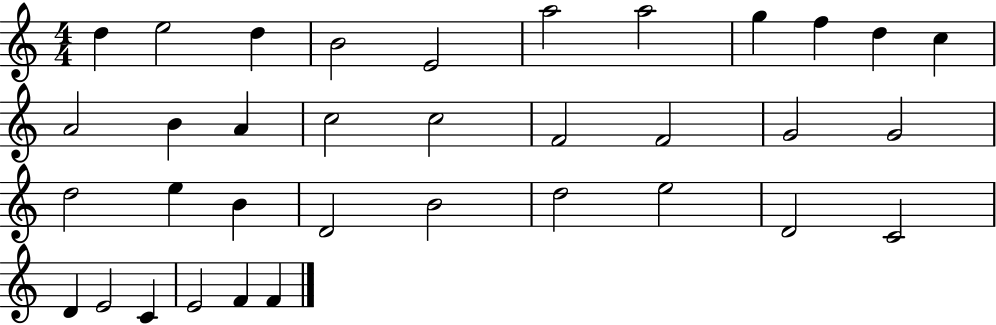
D5/q E5/h D5/q B4/h E4/h A5/h A5/h G5/q F5/q D5/q C5/q A4/h B4/q A4/q C5/h C5/h F4/h F4/h G4/h G4/h D5/h E5/q B4/q D4/h B4/h D5/h E5/h D4/h C4/h D4/q E4/h C4/q E4/h F4/q F4/q